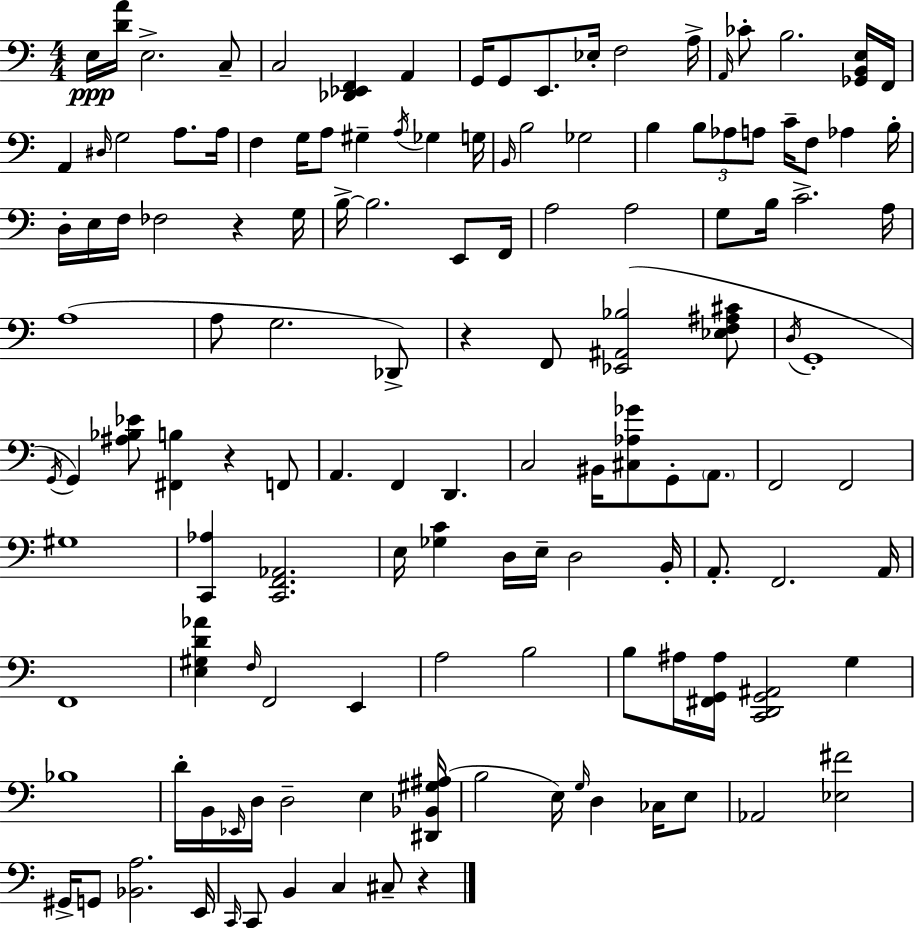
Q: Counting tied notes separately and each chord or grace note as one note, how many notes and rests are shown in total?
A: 133